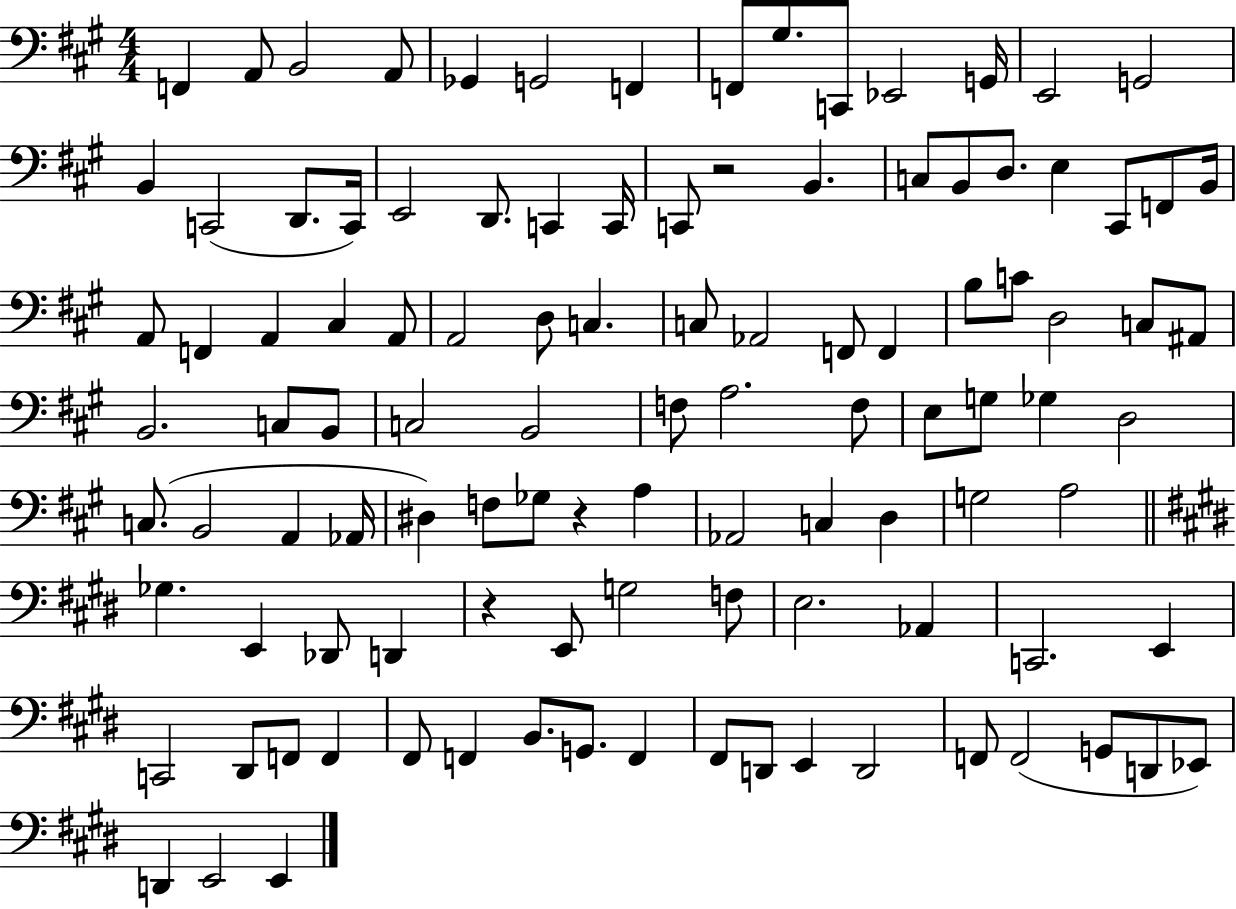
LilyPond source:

{
  \clef bass
  \numericTimeSignature
  \time 4/4
  \key a \major
  f,4 a,8 b,2 a,8 | ges,4 g,2 f,4 | f,8 gis8. c,8 ees,2 g,16 | e,2 g,2 | \break b,4 c,2( d,8. c,16) | e,2 d,8. c,4 c,16 | c,8 r2 b,4. | c8 b,8 d8. e4 cis,8 f,8 b,16 | \break a,8 f,4 a,4 cis4 a,8 | a,2 d8 c4. | c8 aes,2 f,8 f,4 | b8 c'8 d2 c8 ais,8 | \break b,2. c8 b,8 | c2 b,2 | f8 a2. f8 | e8 g8 ges4 d2 | \break c8.( b,2 a,4 aes,16 | dis4) f8 ges8 r4 a4 | aes,2 c4 d4 | g2 a2 | \break \bar "||" \break \key e \major ges4. e,4 des,8 d,4 | r4 e,8 g2 f8 | e2. aes,4 | c,2. e,4 | \break c,2 dis,8 f,8 f,4 | fis,8 f,4 b,8. g,8. f,4 | fis,8 d,8 e,4 d,2 | f,8 f,2( g,8 d,8 ees,8) | \break d,4 e,2 e,4 | \bar "|."
}